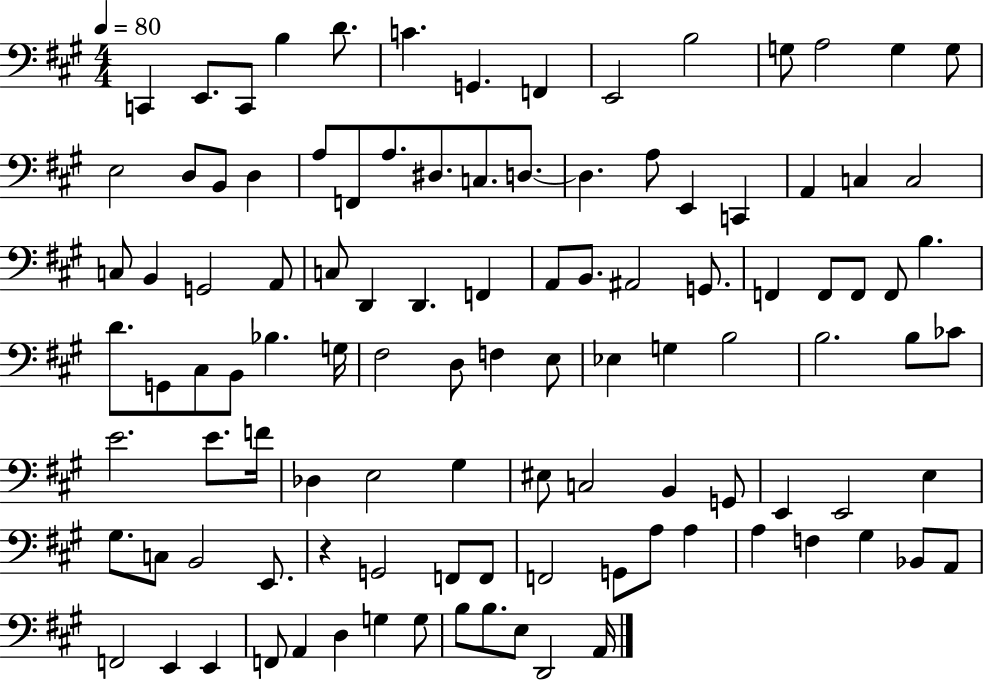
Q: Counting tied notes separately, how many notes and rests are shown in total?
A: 107